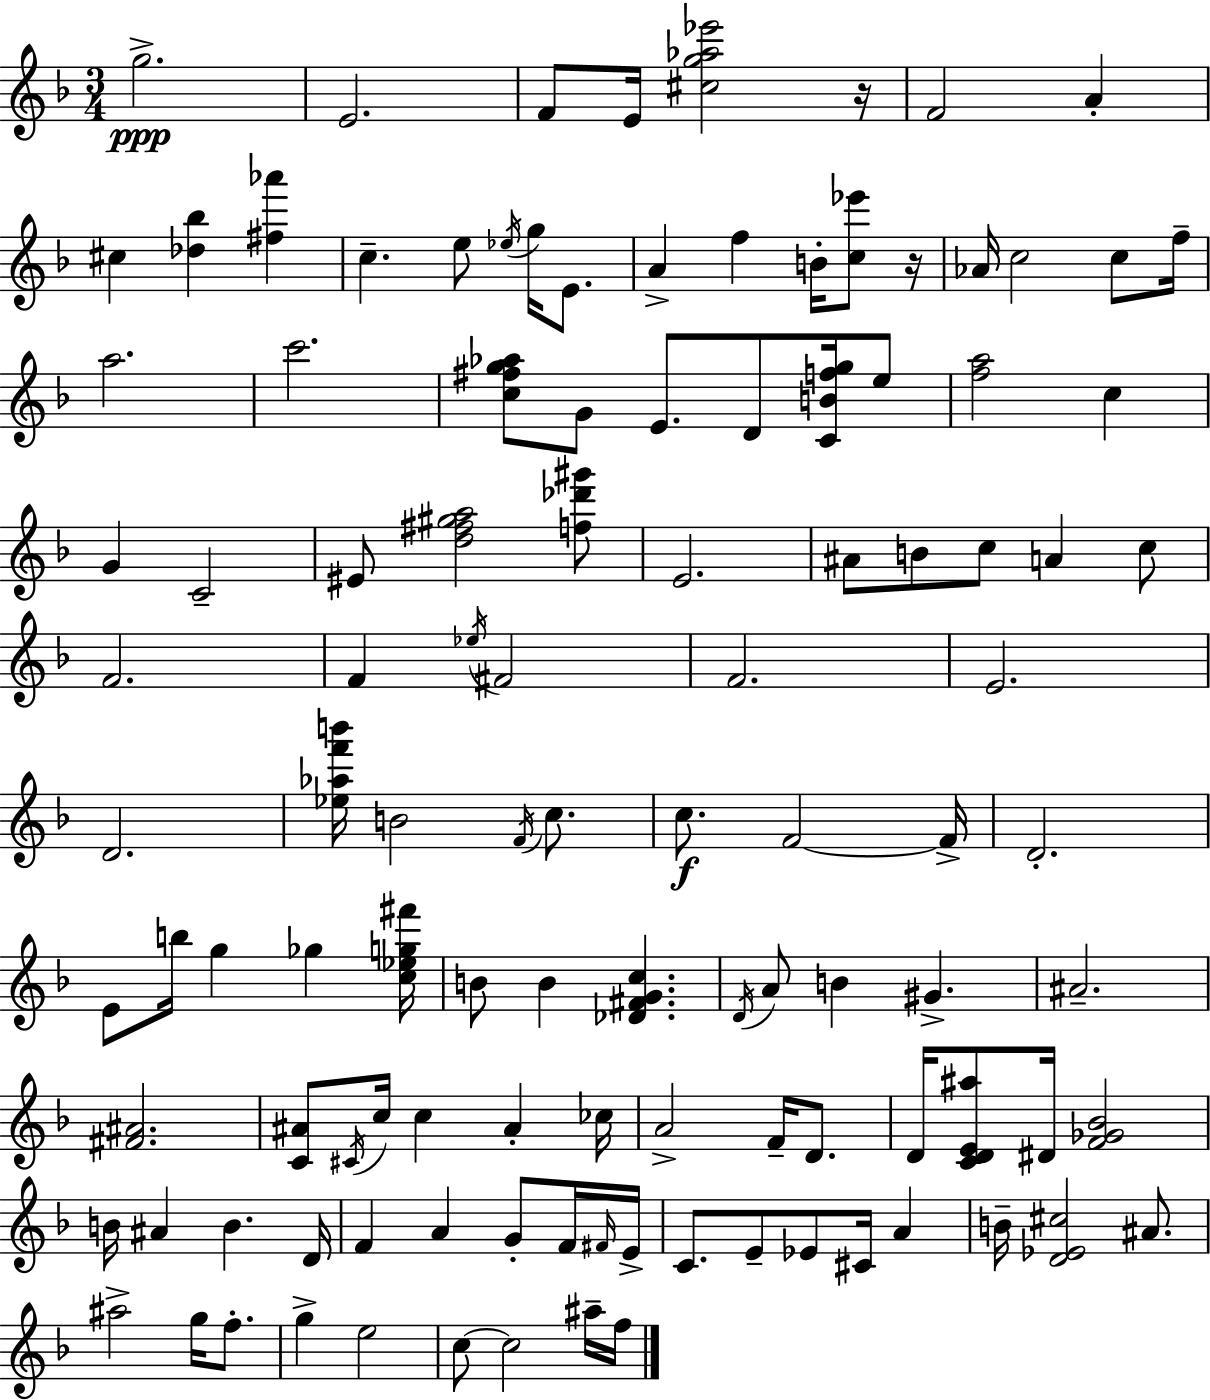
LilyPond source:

{
  \clef treble
  \numericTimeSignature
  \time 3/4
  \key f \major
  g''2.->\ppp | e'2. | f'8 e'16 <cis'' g'' aes'' ees'''>2 r16 | f'2 a'4-. | \break cis''4 <des'' bes''>4 <fis'' aes'''>4 | c''4.-- e''8 \acciaccatura { ees''16 } g''16 e'8. | a'4-> f''4 b'16-. <c'' ees'''>8 r16 | aes'16 c''2 c''8 f''16-- | \break a''2. | c'''2. | <c'' fis'' g'' aes''>8 g'8 e'8. d'8 <c' b' f'' g''>16 e''8 | <f'' a''>2 c''4 | \break g'4 c'2-- | eis'8 <d'' fis'' gis'' a''>2 <f'' des''' gis'''>8 | e'2. | ais'8 b'8 c''8 a'4 c''8 | \break f'2. | f'4 \acciaccatura { ees''16 } fis'2 | f'2. | e'2. | \break d'2. | <ees'' aes'' f''' b'''>16 b'2 \acciaccatura { f'16 } c''8. | c''8.\f f'2~ f'16-> | d'2.-. | \break e'8 b''16 g''4 ges''4 <c'' ees'' g'' fis'''>16 | b'8 b'4 <des' fis' g' c''>4. | \acciaccatura { d'16 } a'8 b'4 gis'4.-> | ais'2.-- | \break <fis' ais'>2. | <c' ais'>8 \acciaccatura { cis'16 } c''16 c''4 ais'4-. ces''16 | a'2-> f'16-- d'8. | d'16 <c' d' e' ais''>8 dis'16 <f' ges' bes'>2 | \break b'16 ais'4 b'4. d'16 | f'4 a'4 g'8-. f'16 \grace { fis'16 } e'16-> | c'8. e'8-- ees'8 cis'16 a'4 | b'16-- <d' ees' cis''>2 ais'8. | \break ais''2-> g''16 f''8.-. | g''4-> e''2 | c''8~ c''2 ais''16-- f''16 | \bar "|."
}